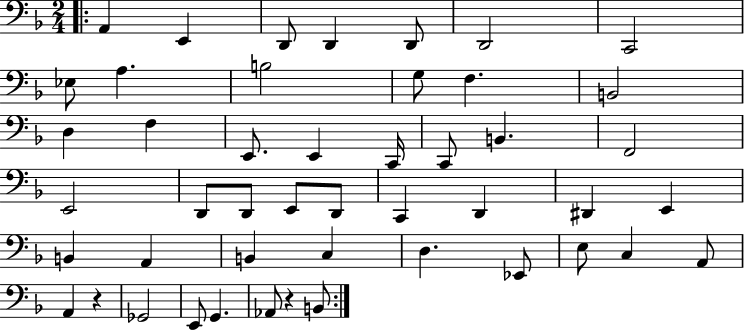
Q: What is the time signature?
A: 2/4